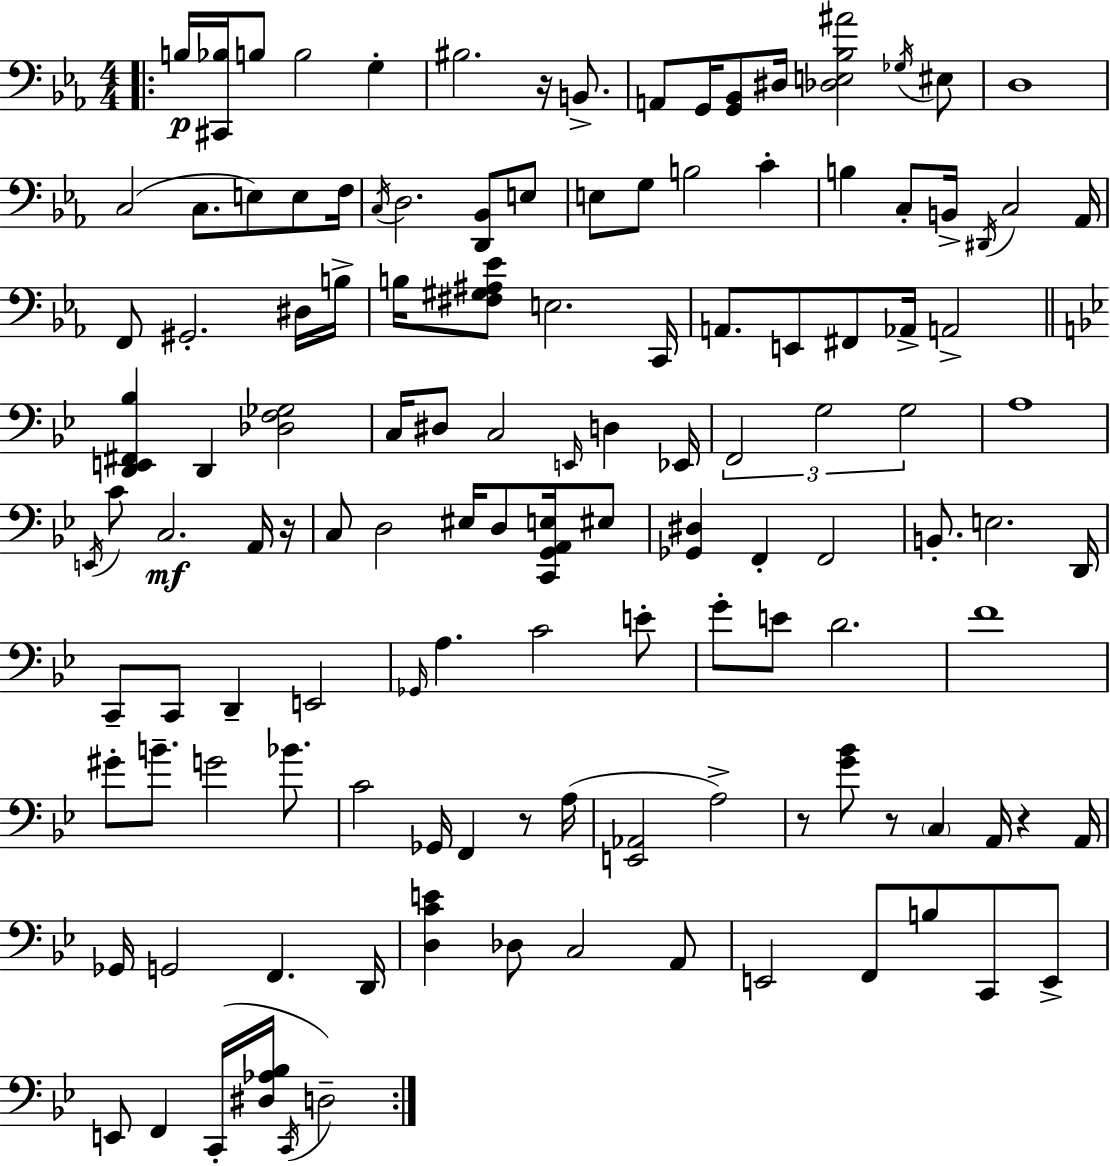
X:1
T:
M:4/4
L:1/8
K:Eb clef=bass
|: !p!=B,/2 [^C,,_B,]/2 =B, =B,4 .G,2 | ^B,6 z/2 !accent!=B,,3/2 | =A,, G,,/2 [G,,B,,] ^D,/2 [_D,=E,B,^A]4 {/_G,/2} ^E, | D,8 |
(C,4 C,3/2 =E,) =E, F,/2 | {/C,/2} D,6 [D,,B,,] =E, | =E, G, =B,4 .C2 | =B,2 .C, !accent!=B,,/2 {/^D,,/2} C,4 A,,/2 |
F,, .^G,,6 ^D,/2 !accent!=B,/2 | =B,/2 [^F,^G,^A,E] =E,6 C,,/2 | =A,,3/2 =E,, ^F,, !accent!_A,,/2 !accent!=A,,4 ||
K:Gm clef=bass
[D,,=E,,^F,,B,]2 D,,2 [_D,=F,_G,]4 | C,/2 ^D, C,4 {=E,,/2} =D,2 _E,,/2 | (3F,,4 G,4 G,4 | A,8 |
{/=E,,/2} C !mf!C,6 A,,/2 z/2 | C, D,4 ^E,/2 D, [C,,G,,A,,=E,]/2 ^E, | [_G,,^D,]2 .F,,2 F,,4 | .=B,,3/2 =E,6 D,,/2 |
!tenuto!C,, C,, !tenuto!D,,2 =E,,4 | {_G,,/2} A,3 C4 .=E | .G =E D6 | F8 |
.^G !tenuto!=B3/2 =G4 _B3/2 | C4 _G,,/2 F,,2 z (A,/2 | [=E,,_A,,]4 !accent!=A,4) | z [GB] z C,2 A,,/2 z2 A,,/2 |
_G,,/2 =G,,4 F,,3 D,,/2 | [D,C=E]2 _D, C,4 A,, | =E,,4 F,, =B, C,, !accent!=E,, | =E,, F,,2 (.C,,/2 [^D,_A,B,]/2 {/C,,/2} !tenuto!=D,4) :|